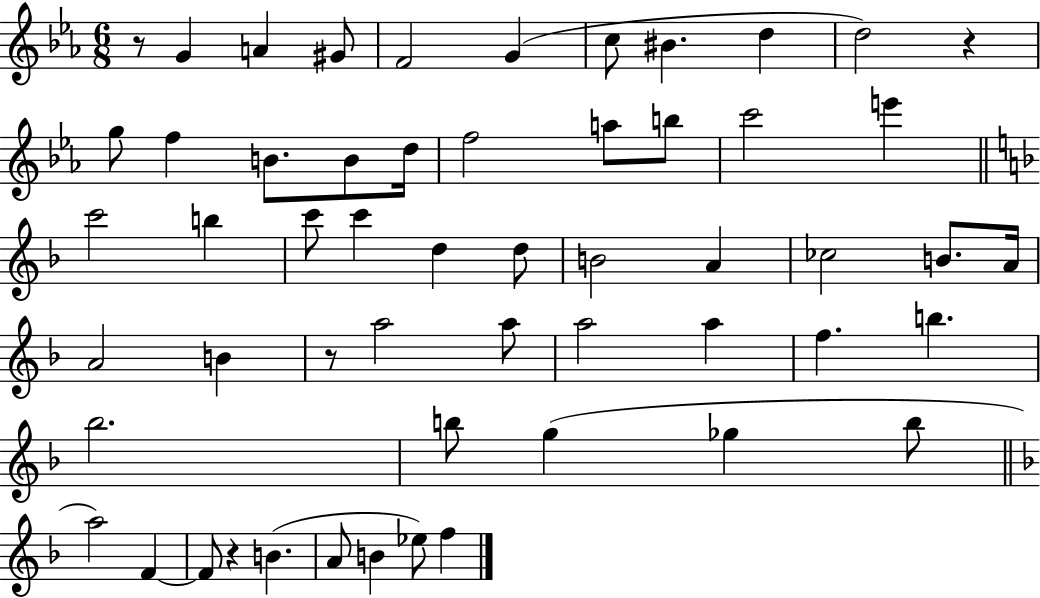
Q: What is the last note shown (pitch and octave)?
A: F5